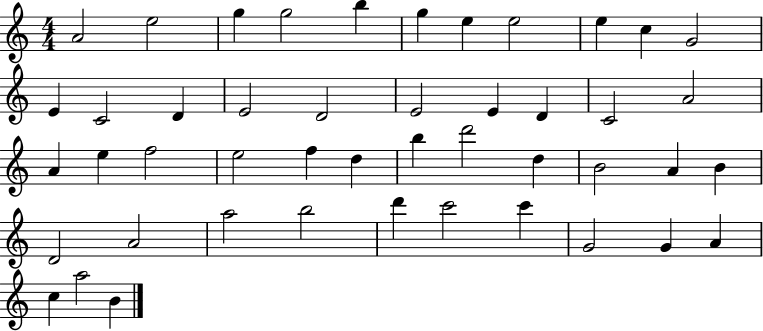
A4/h E5/h G5/q G5/h B5/q G5/q E5/q E5/h E5/q C5/q G4/h E4/q C4/h D4/q E4/h D4/h E4/h E4/q D4/q C4/h A4/h A4/q E5/q F5/h E5/h F5/q D5/q B5/q D6/h D5/q B4/h A4/q B4/q D4/h A4/h A5/h B5/h D6/q C6/h C6/q G4/h G4/q A4/q C5/q A5/h B4/q